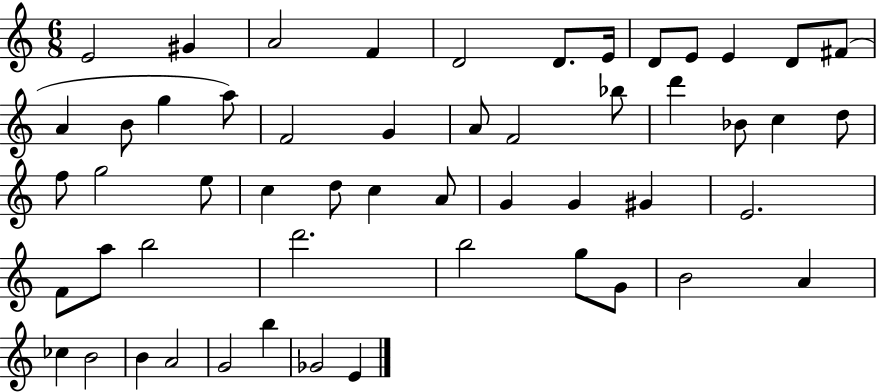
E4/h G#4/q A4/h F4/q D4/h D4/e. E4/s D4/e E4/e E4/q D4/e F#4/e A4/q B4/e G5/q A5/e F4/h G4/q A4/e F4/h Bb5/e D6/q Bb4/e C5/q D5/e F5/e G5/h E5/e C5/q D5/e C5/q A4/e G4/q G4/q G#4/q E4/h. F4/e A5/e B5/h D6/h. B5/h G5/e G4/e B4/h A4/q Cb5/q B4/h B4/q A4/h G4/h B5/q Gb4/h E4/q